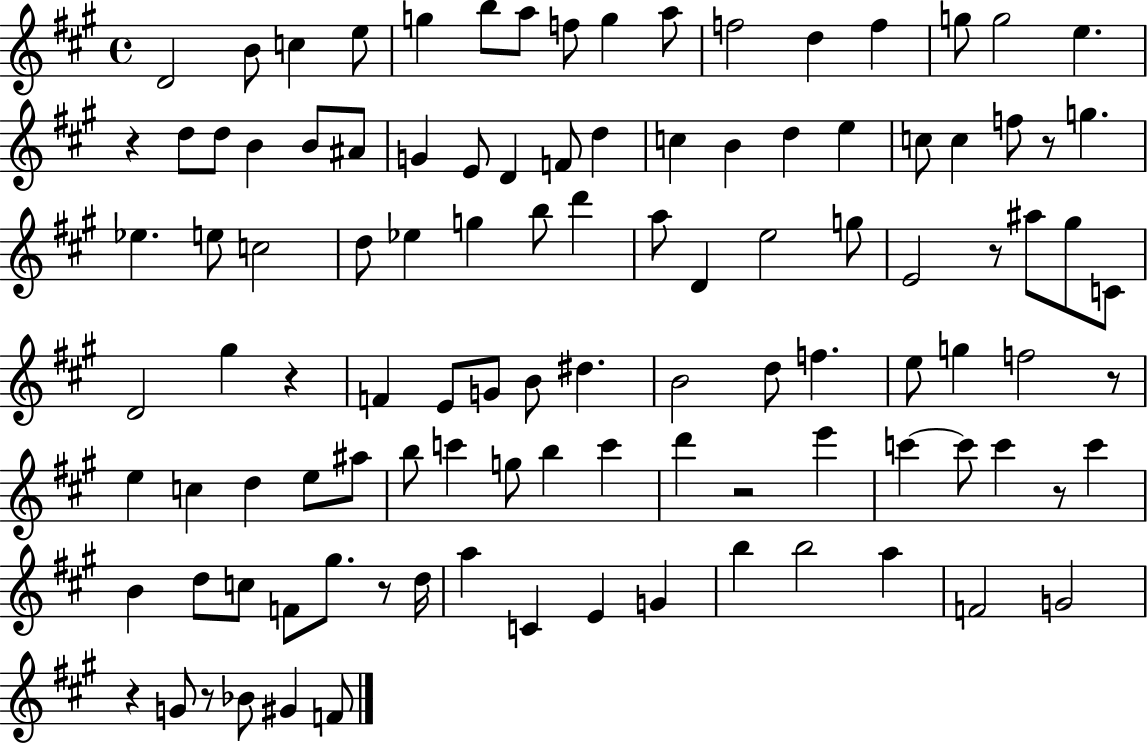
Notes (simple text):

D4/h B4/e C5/q E5/e G5/q B5/e A5/e F5/e G5/q A5/e F5/h D5/q F5/q G5/e G5/h E5/q. R/q D5/e D5/e B4/q B4/e A#4/e G4/q E4/e D4/q F4/e D5/q C5/q B4/q D5/q E5/q C5/e C5/q F5/e R/e G5/q. Eb5/q. E5/e C5/h D5/e Eb5/q G5/q B5/e D6/q A5/e D4/q E5/h G5/e E4/h R/e A#5/e G#5/e C4/e D4/h G#5/q R/q F4/q E4/e G4/e B4/e D#5/q. B4/h D5/e F5/q. E5/e G5/q F5/h R/e E5/q C5/q D5/q E5/e A#5/e B5/e C6/q G5/e B5/q C6/q D6/q R/h E6/q C6/q C6/e C6/q R/e C6/q B4/q D5/e C5/e F4/e G#5/e. R/e D5/s A5/q C4/q E4/q G4/q B5/q B5/h A5/q F4/h G4/h R/q G4/e R/e Bb4/e G#4/q F4/e